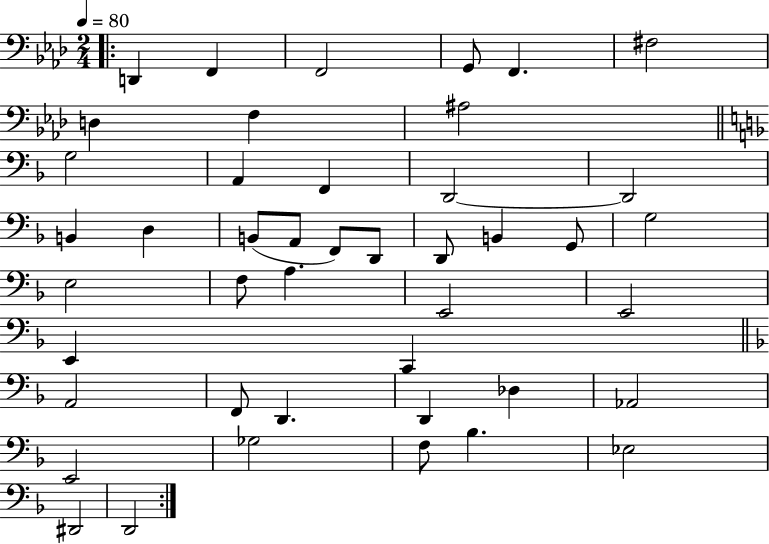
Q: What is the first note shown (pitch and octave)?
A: D2